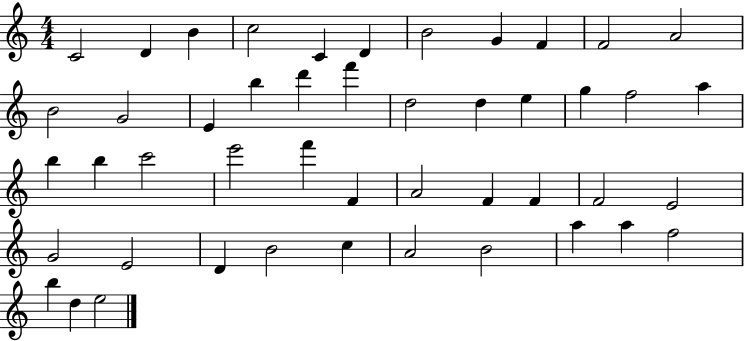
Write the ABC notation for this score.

X:1
T:
M:4/4
L:1/8
K:C
C4 D2 B2 | c4 C2 D2 | B4 G2 F2 | F4 A4 |
B4 G4 | E2 b2 d'2 f'2 | d4 d2 e2 | g2 f4 a2 |
b2 b2 c'4 | e'4 f'2 F2 | A4 F2 F2 | F4 E4 |
G4 E4 | D2 B4 c2 | A4 B4 | a2 a2 f4 |
b2 d2 e4 |]